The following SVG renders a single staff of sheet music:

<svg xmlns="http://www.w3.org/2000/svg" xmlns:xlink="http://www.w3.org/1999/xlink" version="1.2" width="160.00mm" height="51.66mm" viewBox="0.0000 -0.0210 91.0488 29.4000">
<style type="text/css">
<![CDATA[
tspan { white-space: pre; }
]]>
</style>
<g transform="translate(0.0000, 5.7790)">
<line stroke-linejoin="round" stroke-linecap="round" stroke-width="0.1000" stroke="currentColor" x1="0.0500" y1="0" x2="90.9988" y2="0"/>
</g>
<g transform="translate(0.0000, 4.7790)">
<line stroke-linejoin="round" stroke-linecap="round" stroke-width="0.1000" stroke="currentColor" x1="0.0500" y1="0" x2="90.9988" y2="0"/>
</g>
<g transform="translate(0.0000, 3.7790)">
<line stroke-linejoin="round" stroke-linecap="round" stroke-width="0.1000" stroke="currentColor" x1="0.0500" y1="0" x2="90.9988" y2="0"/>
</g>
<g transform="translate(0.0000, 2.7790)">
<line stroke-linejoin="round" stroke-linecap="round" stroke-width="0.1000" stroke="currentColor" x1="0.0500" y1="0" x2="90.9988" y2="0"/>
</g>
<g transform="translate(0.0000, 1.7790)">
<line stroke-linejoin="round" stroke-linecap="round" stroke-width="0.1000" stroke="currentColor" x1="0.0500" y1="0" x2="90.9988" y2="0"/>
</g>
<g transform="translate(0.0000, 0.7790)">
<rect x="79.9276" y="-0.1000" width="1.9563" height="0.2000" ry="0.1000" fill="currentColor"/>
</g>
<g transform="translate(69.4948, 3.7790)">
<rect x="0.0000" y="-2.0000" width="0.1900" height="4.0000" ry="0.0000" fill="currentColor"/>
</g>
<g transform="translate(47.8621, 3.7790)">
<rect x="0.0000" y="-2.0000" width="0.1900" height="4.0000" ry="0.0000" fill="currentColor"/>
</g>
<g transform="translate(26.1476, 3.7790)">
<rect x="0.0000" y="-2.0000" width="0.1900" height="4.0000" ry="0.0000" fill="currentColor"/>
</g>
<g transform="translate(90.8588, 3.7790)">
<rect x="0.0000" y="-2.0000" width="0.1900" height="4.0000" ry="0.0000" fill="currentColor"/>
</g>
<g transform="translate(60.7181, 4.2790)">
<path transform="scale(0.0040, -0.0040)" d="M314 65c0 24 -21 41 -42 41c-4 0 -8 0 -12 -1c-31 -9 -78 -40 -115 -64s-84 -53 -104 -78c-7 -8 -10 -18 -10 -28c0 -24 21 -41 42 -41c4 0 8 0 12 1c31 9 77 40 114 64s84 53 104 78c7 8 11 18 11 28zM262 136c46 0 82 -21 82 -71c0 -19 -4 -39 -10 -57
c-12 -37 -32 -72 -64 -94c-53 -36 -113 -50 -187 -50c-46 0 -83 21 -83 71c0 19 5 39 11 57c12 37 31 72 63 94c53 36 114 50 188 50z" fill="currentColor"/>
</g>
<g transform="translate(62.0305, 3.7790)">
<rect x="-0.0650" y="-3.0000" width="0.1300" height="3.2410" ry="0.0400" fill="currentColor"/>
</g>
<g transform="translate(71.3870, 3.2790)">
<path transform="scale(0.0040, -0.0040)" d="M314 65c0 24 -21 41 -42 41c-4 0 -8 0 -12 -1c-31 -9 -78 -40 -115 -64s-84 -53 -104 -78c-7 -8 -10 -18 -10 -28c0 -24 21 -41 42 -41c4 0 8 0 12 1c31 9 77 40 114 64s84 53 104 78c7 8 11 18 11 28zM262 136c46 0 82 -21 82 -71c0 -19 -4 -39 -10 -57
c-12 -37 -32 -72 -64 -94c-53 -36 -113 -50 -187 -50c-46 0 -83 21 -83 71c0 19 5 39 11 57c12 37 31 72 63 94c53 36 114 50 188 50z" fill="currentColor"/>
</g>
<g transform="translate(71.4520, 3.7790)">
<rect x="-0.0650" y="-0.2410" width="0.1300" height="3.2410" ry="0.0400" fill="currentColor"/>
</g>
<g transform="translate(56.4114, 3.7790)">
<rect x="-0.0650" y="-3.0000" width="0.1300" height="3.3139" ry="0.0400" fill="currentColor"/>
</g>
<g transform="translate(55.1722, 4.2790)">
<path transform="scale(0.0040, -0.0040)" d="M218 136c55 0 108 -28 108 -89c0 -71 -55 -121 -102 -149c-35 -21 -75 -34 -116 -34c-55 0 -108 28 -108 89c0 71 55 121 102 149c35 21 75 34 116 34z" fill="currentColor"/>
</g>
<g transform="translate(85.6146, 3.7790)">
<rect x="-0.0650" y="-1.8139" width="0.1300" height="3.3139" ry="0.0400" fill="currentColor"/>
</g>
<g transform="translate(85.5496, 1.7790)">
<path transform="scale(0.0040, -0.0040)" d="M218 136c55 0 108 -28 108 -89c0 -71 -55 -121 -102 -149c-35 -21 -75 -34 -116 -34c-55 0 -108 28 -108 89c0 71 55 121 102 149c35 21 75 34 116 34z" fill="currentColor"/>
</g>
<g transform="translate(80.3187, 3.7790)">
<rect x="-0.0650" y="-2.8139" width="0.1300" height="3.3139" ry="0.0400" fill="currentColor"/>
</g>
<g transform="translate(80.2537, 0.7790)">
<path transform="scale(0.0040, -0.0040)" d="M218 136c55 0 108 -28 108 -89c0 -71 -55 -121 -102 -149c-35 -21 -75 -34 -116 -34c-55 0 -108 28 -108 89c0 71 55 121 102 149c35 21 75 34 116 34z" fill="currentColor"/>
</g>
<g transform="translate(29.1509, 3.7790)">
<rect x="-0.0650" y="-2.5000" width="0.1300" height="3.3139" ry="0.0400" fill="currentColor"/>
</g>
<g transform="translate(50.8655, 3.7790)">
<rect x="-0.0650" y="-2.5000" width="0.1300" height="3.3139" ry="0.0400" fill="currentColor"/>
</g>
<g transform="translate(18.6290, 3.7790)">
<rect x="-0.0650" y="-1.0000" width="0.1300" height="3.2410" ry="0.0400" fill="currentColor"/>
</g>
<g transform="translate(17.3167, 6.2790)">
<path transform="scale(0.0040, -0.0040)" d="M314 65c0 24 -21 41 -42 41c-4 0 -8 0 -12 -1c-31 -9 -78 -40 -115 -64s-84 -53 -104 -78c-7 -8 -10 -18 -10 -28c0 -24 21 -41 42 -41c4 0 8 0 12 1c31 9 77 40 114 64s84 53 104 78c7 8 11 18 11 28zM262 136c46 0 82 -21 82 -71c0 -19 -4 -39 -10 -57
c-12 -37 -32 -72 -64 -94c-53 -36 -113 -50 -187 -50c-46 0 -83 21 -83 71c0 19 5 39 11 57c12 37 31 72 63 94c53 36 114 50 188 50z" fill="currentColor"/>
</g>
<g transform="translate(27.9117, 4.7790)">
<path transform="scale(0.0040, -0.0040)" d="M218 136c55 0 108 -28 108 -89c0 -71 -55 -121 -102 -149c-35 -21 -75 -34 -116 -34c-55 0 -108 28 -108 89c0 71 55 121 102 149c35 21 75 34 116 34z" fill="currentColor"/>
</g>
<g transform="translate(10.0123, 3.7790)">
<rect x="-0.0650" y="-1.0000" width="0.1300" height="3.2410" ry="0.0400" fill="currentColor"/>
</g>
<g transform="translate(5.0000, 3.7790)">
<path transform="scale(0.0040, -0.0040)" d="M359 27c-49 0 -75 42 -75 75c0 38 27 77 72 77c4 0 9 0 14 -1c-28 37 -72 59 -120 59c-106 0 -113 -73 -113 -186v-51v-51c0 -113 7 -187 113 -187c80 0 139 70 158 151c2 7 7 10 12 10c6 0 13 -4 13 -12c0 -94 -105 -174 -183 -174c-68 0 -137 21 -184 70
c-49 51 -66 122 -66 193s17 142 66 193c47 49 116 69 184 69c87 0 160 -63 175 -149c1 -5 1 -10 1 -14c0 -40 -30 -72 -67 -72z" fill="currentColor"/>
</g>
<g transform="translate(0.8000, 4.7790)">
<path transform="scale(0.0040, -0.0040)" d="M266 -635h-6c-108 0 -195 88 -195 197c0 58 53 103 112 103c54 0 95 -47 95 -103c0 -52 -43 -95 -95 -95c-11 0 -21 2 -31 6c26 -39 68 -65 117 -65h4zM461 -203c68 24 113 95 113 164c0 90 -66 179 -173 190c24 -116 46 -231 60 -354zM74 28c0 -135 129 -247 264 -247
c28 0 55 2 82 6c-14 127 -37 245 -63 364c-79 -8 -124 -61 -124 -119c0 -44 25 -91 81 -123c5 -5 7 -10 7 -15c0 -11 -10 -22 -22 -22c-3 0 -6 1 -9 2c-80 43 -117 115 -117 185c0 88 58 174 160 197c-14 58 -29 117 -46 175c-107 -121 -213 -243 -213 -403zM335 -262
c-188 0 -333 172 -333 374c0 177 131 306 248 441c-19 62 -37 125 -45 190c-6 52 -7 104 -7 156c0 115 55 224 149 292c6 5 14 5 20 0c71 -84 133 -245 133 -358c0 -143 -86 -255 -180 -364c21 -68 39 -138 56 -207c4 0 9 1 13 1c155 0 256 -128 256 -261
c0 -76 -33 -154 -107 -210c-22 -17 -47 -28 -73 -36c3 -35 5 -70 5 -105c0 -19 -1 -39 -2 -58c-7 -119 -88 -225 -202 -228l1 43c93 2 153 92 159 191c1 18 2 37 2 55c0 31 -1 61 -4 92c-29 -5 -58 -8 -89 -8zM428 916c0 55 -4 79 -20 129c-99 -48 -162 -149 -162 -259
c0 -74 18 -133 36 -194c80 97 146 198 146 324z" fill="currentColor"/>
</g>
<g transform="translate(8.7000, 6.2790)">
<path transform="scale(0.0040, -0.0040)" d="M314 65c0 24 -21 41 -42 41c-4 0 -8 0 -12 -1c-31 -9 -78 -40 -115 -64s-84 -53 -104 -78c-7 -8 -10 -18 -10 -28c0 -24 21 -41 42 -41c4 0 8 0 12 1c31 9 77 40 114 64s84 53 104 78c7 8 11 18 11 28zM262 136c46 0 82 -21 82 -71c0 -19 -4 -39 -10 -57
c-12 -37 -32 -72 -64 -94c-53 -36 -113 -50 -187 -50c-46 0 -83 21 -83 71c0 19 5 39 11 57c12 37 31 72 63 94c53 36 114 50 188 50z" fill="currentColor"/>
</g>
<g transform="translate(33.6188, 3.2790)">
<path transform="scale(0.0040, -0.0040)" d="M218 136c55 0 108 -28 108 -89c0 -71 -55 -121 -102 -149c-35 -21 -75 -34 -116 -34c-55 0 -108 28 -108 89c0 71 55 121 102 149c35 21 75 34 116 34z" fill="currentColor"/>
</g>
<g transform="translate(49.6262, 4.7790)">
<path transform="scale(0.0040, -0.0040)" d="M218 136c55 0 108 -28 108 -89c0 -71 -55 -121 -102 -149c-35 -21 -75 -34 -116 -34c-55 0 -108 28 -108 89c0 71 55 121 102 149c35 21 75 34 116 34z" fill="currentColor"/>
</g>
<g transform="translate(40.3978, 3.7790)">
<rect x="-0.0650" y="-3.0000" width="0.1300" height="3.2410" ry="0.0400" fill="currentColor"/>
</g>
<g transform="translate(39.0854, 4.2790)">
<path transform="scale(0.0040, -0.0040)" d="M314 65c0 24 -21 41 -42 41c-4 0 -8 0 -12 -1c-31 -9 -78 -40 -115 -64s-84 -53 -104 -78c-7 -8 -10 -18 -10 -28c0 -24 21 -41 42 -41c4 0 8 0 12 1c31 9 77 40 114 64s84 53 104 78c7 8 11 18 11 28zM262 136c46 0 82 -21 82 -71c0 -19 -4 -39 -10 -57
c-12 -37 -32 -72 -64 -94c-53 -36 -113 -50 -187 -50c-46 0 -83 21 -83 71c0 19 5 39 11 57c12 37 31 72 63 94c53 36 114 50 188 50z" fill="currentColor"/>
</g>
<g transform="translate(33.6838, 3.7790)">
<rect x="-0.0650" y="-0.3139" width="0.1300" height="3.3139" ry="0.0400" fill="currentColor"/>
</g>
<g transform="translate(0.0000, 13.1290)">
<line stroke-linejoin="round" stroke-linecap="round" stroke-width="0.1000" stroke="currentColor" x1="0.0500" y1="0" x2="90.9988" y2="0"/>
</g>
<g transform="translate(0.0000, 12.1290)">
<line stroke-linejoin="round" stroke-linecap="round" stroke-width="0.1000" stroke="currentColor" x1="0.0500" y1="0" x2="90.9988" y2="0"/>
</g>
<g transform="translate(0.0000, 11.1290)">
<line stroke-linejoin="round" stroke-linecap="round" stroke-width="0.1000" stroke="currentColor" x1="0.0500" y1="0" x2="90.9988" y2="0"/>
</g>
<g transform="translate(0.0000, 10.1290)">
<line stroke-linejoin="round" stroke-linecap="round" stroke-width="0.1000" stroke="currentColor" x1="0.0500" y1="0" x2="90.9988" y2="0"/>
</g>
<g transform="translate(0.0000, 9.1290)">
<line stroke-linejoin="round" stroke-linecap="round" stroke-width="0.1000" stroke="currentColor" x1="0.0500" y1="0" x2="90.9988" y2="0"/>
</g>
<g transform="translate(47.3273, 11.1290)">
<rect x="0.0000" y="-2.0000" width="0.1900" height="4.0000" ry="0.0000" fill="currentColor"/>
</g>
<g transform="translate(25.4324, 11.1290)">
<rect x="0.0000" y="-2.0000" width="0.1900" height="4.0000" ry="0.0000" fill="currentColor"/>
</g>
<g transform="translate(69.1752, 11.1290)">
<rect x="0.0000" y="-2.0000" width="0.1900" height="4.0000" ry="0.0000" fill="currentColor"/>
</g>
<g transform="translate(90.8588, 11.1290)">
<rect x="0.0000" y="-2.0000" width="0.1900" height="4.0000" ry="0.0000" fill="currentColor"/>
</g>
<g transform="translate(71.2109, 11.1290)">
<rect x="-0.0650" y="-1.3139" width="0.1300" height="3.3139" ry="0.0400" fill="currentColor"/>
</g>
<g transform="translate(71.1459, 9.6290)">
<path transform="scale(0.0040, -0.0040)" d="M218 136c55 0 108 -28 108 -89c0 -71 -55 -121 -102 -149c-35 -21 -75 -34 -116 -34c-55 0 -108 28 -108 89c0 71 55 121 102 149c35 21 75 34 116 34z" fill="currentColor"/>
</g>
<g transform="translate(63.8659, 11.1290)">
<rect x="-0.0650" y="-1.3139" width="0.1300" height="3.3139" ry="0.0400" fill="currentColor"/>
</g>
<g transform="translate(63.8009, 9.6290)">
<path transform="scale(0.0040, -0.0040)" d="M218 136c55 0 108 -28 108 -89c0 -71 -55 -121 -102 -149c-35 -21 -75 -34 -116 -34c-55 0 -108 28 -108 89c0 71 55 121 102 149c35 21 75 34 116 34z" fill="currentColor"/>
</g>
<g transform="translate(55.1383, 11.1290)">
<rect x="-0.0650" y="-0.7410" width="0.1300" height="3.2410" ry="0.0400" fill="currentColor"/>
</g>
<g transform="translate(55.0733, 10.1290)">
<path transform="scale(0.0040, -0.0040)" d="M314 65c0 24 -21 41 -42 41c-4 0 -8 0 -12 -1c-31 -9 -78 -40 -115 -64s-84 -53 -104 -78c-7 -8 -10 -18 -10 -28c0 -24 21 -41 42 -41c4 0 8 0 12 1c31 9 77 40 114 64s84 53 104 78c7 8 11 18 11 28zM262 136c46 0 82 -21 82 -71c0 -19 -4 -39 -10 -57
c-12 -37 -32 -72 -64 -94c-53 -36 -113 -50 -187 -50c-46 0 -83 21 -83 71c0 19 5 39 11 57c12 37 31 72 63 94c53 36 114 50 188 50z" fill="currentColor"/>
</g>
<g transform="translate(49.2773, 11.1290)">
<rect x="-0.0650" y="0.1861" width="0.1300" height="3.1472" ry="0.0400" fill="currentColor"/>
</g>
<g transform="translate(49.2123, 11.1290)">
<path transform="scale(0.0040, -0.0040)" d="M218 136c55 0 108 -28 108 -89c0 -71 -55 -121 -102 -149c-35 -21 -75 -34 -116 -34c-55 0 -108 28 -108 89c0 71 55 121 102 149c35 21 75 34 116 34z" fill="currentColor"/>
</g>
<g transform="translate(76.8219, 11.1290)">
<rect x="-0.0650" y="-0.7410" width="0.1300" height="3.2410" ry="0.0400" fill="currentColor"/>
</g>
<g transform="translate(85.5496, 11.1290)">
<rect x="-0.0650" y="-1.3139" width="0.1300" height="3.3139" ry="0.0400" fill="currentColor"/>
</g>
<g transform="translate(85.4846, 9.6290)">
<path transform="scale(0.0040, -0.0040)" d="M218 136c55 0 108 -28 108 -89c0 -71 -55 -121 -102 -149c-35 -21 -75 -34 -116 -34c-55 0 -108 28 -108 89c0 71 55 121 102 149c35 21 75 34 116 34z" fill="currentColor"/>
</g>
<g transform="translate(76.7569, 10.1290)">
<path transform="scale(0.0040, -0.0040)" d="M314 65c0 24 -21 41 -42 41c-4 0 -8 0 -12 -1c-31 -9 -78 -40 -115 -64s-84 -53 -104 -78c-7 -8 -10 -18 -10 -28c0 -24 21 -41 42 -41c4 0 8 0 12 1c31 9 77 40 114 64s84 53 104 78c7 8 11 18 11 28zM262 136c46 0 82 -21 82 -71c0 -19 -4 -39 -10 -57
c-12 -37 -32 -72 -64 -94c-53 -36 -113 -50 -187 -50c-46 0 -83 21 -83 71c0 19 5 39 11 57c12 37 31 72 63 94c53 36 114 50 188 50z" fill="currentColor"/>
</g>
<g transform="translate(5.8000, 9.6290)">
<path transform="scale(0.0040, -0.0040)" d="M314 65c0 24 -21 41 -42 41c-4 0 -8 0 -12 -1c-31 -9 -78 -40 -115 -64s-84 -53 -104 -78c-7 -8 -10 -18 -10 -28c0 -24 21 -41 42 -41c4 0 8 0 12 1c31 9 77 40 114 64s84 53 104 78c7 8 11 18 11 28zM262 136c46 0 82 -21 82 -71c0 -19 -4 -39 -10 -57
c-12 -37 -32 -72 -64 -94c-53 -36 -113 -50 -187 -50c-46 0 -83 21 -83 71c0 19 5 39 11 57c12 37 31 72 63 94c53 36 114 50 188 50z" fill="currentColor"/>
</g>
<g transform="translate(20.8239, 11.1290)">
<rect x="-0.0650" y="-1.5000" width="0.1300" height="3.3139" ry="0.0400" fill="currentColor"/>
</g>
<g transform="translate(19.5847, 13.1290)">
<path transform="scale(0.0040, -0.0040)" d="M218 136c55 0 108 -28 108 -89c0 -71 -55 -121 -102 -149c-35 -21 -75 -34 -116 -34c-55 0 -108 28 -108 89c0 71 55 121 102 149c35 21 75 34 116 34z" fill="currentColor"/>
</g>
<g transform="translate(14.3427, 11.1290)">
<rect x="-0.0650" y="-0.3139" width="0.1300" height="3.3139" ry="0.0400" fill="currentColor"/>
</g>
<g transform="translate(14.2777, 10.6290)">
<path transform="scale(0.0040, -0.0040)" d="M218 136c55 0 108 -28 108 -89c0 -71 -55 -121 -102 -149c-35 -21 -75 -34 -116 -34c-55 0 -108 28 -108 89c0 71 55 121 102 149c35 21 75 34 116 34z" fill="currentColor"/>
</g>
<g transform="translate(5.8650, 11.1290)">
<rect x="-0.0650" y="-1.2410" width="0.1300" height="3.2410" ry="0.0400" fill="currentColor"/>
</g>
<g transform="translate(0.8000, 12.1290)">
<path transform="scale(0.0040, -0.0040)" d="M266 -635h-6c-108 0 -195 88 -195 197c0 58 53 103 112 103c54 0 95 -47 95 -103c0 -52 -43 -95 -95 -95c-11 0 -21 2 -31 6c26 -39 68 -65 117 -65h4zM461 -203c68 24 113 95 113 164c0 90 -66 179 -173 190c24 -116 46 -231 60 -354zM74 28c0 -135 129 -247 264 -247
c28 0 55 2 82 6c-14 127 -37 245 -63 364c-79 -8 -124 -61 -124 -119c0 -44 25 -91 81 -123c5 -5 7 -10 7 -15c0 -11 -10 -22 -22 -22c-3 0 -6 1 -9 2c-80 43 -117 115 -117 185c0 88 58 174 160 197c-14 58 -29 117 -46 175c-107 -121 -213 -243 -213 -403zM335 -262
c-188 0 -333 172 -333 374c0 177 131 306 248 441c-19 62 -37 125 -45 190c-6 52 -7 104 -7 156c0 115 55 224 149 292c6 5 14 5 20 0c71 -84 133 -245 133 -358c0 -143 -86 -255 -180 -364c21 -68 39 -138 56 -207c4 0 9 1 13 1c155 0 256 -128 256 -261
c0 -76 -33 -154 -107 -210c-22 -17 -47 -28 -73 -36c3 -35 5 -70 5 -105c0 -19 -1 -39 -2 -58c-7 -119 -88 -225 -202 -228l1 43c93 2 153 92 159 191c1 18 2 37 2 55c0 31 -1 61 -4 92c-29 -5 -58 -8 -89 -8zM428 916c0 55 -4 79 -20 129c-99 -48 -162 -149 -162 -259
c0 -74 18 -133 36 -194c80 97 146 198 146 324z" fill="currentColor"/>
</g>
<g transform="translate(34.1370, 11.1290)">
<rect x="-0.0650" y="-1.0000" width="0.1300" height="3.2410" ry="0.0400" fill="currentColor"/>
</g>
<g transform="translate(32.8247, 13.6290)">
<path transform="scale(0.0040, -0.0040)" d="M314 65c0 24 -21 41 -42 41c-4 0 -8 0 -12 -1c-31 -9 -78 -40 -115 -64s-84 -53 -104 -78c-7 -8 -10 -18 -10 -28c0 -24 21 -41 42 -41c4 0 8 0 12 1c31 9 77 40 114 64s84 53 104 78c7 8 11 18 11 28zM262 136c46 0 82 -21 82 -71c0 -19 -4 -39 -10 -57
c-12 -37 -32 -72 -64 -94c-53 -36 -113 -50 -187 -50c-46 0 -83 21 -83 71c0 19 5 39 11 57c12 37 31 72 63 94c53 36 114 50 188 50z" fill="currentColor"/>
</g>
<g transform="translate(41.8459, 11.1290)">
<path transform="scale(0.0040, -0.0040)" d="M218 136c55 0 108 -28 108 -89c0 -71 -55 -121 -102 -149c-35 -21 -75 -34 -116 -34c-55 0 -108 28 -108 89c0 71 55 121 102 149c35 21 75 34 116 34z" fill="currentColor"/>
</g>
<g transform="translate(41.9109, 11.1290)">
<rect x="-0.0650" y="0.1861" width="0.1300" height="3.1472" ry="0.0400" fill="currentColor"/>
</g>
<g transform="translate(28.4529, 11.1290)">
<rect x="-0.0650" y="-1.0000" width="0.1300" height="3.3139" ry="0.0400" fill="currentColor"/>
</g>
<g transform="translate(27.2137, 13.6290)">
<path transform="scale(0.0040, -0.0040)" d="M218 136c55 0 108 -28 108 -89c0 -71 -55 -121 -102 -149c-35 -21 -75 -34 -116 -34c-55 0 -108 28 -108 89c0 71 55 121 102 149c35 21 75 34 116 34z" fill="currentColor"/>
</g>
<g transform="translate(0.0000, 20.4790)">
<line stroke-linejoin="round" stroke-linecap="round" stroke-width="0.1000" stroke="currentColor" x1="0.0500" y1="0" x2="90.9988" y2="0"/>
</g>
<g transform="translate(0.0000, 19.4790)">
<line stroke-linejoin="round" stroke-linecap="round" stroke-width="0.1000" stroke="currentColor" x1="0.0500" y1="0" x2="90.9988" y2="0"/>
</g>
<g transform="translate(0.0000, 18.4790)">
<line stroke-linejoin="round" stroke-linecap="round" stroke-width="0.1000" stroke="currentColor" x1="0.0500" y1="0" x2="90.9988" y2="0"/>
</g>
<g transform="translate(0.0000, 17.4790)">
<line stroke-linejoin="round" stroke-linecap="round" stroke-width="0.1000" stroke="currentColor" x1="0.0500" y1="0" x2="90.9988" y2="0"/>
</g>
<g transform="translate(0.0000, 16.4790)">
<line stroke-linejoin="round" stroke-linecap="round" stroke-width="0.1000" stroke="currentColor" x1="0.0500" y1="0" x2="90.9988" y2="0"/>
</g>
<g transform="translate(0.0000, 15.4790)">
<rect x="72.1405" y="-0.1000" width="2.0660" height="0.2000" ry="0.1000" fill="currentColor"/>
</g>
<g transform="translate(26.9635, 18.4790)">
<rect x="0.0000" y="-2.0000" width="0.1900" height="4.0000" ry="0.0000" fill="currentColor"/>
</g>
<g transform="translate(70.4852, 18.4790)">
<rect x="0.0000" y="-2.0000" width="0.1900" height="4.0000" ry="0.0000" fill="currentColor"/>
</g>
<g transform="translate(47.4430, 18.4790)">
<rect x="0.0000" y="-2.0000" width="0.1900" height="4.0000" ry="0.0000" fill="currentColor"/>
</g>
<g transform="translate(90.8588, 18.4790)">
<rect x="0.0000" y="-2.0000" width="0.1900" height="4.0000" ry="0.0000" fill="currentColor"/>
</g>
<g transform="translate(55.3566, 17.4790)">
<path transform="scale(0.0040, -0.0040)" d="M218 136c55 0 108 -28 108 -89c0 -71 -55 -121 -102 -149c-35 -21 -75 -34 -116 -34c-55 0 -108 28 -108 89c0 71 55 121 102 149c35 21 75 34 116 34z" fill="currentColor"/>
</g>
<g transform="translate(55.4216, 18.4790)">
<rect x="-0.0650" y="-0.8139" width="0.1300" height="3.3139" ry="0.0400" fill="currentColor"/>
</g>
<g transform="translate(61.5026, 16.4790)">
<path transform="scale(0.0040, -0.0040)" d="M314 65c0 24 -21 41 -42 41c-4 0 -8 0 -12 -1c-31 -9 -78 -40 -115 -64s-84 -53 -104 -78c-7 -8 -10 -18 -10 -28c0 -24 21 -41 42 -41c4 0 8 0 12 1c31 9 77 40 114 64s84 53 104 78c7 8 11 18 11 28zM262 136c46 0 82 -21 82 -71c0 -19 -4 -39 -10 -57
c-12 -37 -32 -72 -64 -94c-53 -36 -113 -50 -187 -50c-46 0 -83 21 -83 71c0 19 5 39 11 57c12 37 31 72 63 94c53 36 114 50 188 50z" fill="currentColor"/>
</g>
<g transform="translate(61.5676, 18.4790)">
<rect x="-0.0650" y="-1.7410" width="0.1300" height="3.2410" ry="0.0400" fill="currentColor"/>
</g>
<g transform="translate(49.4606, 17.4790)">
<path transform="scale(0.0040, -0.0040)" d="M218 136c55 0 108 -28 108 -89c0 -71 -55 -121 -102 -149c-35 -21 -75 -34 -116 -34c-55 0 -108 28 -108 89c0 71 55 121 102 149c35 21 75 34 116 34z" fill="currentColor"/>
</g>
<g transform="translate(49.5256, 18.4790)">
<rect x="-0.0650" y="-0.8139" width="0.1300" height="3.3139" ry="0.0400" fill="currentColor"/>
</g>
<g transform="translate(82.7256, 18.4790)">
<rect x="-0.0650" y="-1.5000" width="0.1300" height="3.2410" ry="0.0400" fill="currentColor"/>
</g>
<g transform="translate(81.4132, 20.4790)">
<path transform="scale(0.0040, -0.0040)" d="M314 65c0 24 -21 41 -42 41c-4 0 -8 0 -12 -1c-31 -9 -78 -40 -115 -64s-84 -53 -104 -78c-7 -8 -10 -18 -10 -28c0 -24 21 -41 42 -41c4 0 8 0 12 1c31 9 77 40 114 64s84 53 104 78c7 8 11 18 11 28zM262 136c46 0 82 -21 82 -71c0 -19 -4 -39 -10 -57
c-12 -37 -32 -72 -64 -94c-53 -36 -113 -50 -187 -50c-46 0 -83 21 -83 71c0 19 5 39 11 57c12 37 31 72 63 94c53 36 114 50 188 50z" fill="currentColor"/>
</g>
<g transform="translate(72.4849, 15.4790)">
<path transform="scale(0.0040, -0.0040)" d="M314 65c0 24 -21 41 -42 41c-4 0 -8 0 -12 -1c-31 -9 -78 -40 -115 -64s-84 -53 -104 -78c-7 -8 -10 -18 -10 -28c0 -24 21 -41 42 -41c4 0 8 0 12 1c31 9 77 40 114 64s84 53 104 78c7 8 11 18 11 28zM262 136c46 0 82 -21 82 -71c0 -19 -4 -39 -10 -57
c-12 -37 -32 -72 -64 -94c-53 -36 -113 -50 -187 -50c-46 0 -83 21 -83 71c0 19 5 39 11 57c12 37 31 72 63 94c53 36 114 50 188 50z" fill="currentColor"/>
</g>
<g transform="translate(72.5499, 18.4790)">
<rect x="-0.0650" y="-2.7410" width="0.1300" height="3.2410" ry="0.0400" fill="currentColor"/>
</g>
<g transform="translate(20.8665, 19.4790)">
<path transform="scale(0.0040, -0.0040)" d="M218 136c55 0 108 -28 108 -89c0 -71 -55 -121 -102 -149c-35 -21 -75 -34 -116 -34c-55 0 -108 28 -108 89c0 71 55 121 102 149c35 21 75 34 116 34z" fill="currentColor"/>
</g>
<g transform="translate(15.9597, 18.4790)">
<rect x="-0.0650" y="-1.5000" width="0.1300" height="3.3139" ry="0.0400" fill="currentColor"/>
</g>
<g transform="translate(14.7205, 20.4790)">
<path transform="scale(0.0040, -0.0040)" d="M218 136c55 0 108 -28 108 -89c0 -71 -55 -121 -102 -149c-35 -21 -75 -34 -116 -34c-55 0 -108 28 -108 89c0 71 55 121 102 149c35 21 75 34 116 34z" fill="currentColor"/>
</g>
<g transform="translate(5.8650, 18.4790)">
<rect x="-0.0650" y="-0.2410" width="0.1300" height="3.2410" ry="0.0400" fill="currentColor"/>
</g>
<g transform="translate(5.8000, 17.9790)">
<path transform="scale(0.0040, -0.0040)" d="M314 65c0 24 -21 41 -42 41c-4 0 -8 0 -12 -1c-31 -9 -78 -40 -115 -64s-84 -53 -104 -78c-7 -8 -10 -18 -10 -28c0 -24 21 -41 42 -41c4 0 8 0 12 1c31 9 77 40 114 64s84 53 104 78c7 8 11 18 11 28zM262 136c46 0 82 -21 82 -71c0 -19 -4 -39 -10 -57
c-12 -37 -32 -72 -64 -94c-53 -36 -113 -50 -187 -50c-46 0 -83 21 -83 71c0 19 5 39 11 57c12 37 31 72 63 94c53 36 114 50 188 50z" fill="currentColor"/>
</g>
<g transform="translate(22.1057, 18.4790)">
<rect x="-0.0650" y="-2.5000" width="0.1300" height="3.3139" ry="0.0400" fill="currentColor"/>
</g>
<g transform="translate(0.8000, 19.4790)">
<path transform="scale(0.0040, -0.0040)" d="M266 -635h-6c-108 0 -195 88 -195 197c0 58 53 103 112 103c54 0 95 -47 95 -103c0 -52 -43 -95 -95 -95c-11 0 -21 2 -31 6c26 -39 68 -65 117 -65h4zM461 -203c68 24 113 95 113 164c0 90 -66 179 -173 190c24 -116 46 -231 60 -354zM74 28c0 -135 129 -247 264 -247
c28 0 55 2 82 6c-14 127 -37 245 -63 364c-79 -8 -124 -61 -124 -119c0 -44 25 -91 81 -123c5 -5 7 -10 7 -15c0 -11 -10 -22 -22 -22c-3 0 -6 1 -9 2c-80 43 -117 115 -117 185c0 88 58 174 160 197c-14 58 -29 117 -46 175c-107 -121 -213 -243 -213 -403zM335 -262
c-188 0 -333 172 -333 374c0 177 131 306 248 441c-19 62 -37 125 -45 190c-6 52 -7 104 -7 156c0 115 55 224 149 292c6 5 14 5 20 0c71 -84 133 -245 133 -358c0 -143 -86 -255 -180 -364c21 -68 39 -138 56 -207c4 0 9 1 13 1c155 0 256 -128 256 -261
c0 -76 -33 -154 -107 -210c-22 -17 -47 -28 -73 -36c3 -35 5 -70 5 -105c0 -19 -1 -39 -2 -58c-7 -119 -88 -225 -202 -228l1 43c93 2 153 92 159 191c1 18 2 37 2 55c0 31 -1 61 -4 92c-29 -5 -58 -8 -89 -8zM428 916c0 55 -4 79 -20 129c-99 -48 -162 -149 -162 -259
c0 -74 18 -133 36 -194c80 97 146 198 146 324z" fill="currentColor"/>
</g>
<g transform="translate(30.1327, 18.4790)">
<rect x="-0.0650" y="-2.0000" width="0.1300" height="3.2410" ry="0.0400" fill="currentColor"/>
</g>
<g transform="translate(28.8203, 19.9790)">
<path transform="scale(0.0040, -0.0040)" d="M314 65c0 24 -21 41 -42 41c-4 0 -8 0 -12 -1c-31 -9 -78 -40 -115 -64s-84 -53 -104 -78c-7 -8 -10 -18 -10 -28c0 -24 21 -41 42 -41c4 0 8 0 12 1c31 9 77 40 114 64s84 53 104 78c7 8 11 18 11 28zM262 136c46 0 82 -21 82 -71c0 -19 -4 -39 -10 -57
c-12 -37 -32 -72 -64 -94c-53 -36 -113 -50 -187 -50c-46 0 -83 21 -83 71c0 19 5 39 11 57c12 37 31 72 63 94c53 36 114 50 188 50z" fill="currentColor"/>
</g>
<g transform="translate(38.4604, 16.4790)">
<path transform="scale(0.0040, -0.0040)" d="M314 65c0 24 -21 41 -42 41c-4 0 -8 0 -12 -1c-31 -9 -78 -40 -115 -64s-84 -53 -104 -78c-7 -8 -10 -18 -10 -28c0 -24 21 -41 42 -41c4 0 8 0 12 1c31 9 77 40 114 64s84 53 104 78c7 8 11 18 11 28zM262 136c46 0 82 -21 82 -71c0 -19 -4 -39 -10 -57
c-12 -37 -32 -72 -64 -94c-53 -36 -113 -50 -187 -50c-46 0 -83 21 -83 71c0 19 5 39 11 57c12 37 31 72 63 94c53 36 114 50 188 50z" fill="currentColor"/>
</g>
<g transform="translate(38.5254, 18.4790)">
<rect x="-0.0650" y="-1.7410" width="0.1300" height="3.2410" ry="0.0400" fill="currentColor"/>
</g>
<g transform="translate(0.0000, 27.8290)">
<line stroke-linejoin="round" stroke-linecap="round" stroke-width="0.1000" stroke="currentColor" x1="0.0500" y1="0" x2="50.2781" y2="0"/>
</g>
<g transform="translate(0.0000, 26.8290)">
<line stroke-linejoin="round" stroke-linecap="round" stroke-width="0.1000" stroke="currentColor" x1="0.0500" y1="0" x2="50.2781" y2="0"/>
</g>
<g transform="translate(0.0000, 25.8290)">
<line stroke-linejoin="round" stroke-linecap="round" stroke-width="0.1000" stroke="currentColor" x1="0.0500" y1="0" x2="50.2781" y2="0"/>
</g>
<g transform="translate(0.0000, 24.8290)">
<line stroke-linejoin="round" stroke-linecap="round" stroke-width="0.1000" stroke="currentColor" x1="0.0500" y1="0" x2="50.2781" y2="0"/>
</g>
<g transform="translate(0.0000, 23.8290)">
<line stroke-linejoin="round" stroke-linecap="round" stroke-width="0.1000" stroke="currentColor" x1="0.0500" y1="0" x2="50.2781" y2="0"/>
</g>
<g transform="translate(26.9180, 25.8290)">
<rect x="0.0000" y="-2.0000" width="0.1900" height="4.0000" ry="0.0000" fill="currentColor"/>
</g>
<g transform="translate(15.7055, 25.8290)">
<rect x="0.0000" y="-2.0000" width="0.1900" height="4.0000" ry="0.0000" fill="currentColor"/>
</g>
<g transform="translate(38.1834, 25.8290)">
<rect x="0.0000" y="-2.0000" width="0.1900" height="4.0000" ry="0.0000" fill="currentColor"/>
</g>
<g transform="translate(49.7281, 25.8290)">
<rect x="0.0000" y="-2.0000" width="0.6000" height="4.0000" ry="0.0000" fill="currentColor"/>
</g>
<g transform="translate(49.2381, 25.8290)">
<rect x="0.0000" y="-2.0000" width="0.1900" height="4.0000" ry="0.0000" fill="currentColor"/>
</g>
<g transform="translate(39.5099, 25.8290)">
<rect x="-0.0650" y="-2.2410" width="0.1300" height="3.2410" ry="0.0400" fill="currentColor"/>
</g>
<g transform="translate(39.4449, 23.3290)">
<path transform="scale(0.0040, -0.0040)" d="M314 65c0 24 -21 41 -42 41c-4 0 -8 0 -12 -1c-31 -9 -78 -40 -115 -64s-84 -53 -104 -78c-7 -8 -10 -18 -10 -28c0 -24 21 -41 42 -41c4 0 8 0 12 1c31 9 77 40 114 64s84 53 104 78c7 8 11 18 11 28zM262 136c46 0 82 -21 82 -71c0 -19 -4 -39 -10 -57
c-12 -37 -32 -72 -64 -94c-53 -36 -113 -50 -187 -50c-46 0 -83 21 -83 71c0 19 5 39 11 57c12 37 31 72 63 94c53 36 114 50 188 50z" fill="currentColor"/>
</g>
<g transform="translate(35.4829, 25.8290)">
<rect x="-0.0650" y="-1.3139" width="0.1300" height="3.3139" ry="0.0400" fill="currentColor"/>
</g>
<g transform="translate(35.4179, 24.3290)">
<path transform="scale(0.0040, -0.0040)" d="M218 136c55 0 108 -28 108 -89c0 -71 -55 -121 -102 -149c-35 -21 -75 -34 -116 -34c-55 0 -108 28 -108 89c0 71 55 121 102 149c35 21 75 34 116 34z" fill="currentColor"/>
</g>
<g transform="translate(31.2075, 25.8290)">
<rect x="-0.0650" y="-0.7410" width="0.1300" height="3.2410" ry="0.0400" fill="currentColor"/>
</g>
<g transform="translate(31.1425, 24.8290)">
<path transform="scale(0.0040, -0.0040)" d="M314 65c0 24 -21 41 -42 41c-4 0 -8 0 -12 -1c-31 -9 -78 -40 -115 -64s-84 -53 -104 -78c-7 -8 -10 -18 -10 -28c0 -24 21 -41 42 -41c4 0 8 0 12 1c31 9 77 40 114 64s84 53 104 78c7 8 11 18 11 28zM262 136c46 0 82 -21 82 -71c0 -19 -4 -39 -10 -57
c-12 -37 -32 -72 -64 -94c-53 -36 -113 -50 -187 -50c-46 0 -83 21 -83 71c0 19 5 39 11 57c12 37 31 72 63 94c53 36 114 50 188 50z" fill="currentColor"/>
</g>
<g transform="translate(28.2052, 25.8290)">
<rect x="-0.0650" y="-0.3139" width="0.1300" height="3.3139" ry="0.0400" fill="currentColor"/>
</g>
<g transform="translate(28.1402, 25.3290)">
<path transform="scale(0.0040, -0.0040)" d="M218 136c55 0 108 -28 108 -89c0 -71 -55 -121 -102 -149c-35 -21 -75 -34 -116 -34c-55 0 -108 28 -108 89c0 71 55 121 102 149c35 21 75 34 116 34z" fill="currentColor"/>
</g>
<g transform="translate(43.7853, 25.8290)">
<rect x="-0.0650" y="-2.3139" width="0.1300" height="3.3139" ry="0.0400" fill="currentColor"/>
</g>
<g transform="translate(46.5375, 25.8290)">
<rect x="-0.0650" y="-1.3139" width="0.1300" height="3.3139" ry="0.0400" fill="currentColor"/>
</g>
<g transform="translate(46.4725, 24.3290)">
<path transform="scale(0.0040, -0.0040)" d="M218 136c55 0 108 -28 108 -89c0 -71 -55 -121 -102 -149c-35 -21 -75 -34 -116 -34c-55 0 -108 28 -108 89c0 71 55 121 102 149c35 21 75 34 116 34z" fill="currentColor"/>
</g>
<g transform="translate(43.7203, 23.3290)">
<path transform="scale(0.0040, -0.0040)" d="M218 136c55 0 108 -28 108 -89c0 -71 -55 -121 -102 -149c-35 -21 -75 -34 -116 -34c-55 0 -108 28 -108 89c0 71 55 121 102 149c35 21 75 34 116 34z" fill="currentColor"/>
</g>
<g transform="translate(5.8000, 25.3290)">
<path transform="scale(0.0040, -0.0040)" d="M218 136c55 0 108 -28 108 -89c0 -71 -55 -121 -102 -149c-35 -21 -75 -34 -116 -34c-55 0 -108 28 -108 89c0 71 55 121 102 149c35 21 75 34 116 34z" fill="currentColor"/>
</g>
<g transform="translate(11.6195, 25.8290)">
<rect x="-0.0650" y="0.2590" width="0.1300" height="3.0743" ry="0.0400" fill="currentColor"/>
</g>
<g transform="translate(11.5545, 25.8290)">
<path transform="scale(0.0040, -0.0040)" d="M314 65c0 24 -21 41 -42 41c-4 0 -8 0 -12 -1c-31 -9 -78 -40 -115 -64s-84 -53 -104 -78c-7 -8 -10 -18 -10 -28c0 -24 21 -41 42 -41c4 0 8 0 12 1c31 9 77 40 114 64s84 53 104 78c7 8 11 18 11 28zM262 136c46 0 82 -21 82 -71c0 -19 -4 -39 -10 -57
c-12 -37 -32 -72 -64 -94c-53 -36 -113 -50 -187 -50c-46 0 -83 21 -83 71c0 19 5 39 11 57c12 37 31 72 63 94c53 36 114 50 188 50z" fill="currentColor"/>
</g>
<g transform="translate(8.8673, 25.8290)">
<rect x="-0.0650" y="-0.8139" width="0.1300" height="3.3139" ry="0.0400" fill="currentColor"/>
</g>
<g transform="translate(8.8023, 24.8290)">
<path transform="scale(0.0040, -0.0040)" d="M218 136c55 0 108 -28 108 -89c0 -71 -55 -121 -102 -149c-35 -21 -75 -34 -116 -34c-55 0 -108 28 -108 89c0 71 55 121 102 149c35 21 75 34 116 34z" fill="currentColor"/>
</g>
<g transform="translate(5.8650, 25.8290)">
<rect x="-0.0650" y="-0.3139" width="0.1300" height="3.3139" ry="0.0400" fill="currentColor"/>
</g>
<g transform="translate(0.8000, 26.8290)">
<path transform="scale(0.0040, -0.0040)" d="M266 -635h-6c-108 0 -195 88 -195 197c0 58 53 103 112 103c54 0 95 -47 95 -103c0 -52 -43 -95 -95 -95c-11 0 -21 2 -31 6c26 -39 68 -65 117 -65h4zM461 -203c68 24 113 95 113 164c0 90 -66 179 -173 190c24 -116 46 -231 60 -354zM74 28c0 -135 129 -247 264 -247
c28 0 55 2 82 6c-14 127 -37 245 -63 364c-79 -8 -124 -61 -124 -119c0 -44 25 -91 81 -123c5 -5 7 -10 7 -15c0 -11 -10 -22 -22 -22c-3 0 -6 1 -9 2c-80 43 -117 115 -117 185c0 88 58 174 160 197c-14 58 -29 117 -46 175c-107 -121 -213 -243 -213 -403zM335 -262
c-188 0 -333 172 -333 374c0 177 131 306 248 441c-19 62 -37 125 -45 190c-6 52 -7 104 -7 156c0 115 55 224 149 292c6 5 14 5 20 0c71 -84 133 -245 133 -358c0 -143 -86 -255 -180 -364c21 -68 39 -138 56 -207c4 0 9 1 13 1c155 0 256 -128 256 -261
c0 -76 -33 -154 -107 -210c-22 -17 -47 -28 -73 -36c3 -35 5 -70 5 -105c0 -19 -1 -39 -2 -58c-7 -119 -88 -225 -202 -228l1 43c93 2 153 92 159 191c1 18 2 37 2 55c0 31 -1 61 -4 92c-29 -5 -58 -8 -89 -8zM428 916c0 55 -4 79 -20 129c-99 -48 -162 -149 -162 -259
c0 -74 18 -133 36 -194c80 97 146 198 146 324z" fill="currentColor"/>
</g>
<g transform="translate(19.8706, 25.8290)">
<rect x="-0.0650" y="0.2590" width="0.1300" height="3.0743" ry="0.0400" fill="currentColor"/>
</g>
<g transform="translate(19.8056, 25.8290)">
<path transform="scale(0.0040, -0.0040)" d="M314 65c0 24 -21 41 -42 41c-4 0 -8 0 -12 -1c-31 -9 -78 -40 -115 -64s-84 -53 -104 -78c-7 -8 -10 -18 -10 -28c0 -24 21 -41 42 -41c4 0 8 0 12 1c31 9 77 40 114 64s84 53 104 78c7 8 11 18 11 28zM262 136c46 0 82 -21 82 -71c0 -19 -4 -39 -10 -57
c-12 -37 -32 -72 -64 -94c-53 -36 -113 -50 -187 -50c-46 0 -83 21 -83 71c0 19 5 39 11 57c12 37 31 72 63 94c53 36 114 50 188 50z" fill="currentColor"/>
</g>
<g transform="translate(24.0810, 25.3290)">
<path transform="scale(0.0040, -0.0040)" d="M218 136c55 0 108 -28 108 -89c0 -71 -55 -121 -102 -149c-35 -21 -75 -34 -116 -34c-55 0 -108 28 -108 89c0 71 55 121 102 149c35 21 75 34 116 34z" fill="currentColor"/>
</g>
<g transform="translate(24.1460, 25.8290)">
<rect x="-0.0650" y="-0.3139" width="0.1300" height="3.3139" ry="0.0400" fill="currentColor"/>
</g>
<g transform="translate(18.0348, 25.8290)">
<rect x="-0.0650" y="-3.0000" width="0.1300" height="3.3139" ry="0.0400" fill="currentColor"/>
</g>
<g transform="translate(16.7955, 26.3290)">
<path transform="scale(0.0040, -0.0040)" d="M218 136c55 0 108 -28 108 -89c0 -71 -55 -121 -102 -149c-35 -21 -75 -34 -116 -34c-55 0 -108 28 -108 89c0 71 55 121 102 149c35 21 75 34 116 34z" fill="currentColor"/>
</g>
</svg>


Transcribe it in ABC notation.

X:1
T:
M:C
L:1/8
K:C
D4 D4 | G2 c2 A4 | G2 A2 A4 | c4 a2 f2 |
e4 c2 E2 | D2 D4 B2 | B2 d4 e2 | e2 d4 e2 |
c4 E2 G2 | F4 f4 | d2 d2 f4 | a4 E4 |
c2 d2 B4 | A2 B4 c2 | c2 d4 e2 | g4 g2 e2 |]